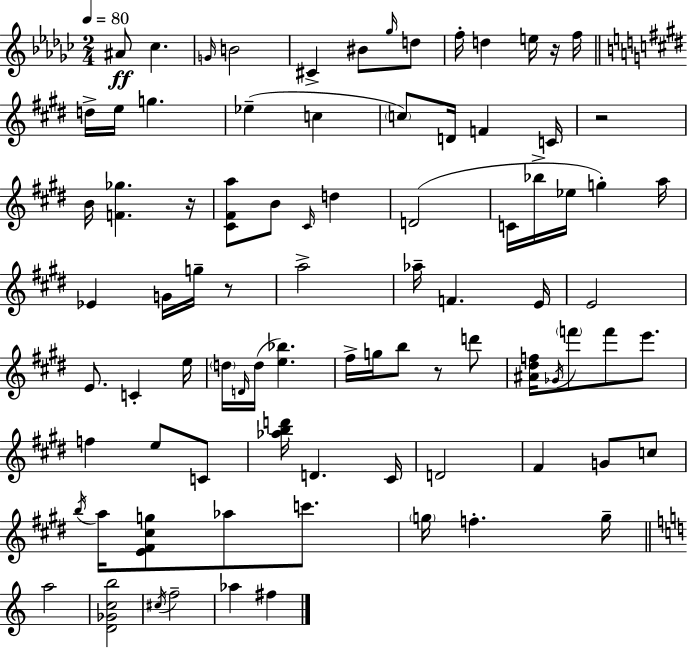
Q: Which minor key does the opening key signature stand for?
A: Eb minor